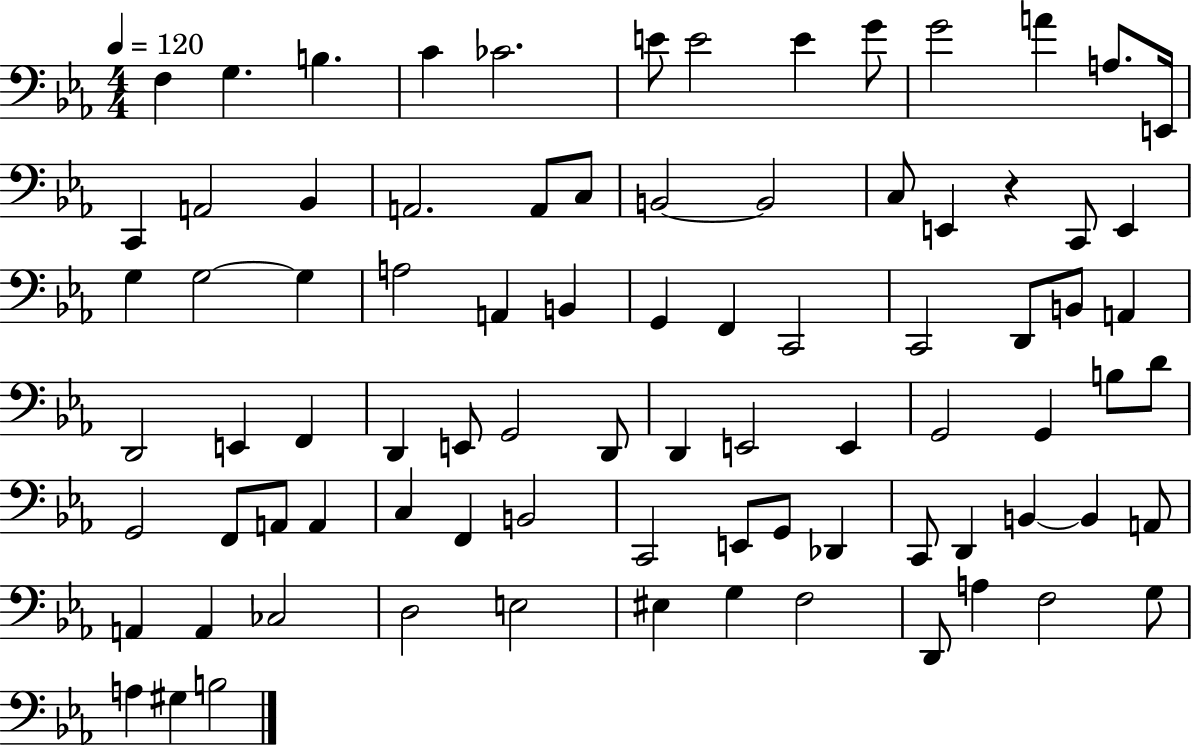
X:1
T:
M:4/4
L:1/8
Q:1/4=120
K:Eb clef=bass
F,2 G,3 =B,3 | C2 _C6 | =E =E4 =E2 G | G4 =A2 =A,3/2 =E,,/2 |
C,,2 =A,,4 B,,2 | =A,,6 =A,, C, | =B,,4- =B,,4 | C, =E,,2 z2 C,, =E,,2 |
G,2 G,4- G,2 | =A,4 =A,,2 =B,,2 | G,,2 F,,2 C,,4 | C,,4 D,, =B,, =A,,2 |
D,,4 =E,,2 F,,2 | D,,2 =E,, G,,4 D,, | D,,2 =E,,4 =E,,2 | G,,4 G,,2 =B, D |
G,,4 F,, =A,, =A,,2 | C,2 F,,2 =B,,4 | C,,4 =E,, G,, _D,,2 | C,, D,,2 =B,,2- =B,,2 =A,, |
=A,,2 =A,,2 _C,4 | D,4 =E,4 | ^E,2 G,2 F,4 | D,, =A,2 F,4 G, |
=A,2 ^G,2 =B,4 |]